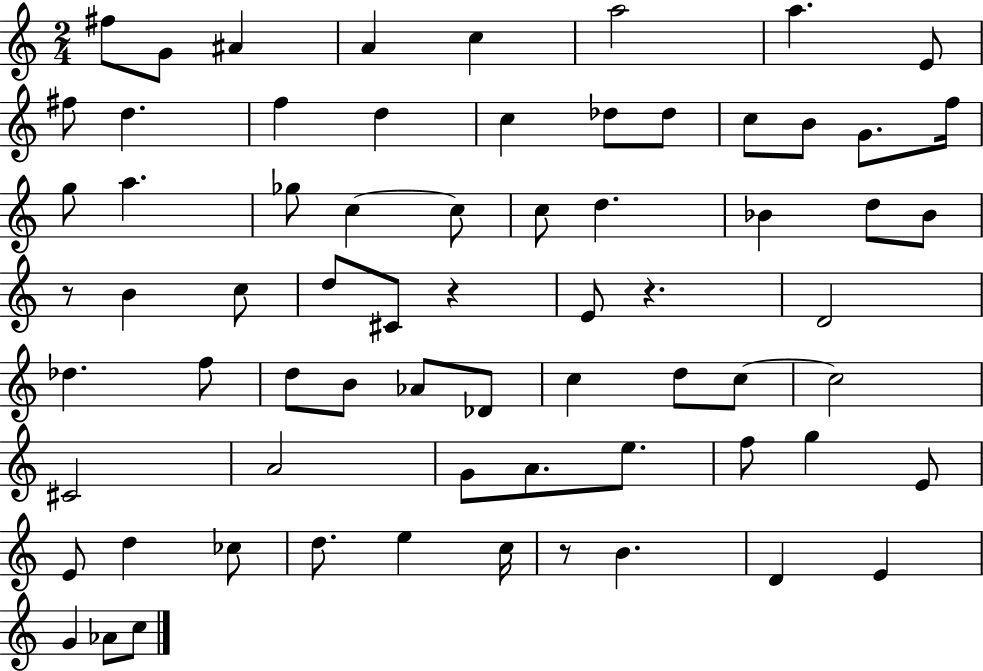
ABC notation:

X:1
T:
M:2/4
L:1/8
K:C
^f G ^A2 | A2 c2 | a4 | a3 E |
^f d3 | f2 d2 | c2 _d _d | c B G3/2 f/2 |
g a3 | _g c2- c | c d3 | _B2 d _B |
z B2 c | d ^C z2 | E z3 | D4 |
_d3 f | d B _A _D | c2 d c- | c4 |
^C4 | A4 | G A3/2 e3/2 | f g2 E |
E d2 _c | d3/2 e2 c/2 | z B3 | D2 E2 |
G2 _A c |]